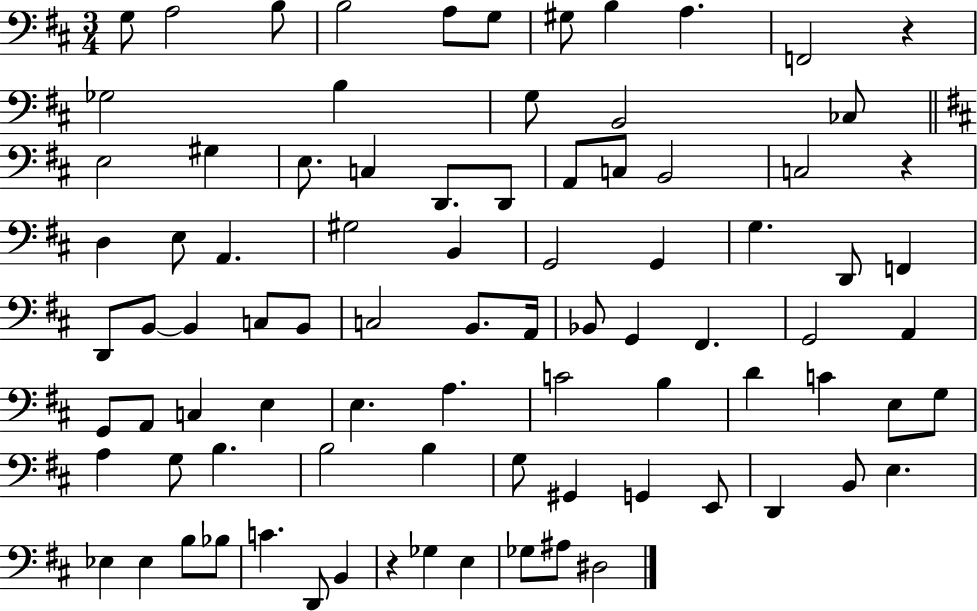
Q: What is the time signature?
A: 3/4